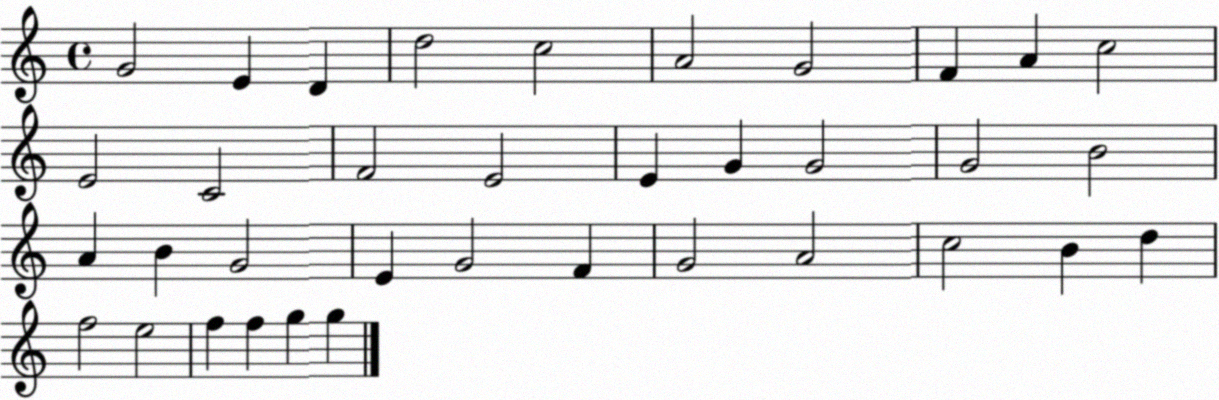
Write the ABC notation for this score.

X:1
T:
M:C
L:1/8
K:C
G4 E2 D2 | d4 c4 | A4 G4 | F2 A2 c4 |
E4 C4 | F4 E4 | E2 G2 G4 | G4 B4 |
A2 B2 G4 | E2 G4 F2 | G4 A4 | c4 B2 d2 |
f4 e4 | f2 f2 g2 g2 |]